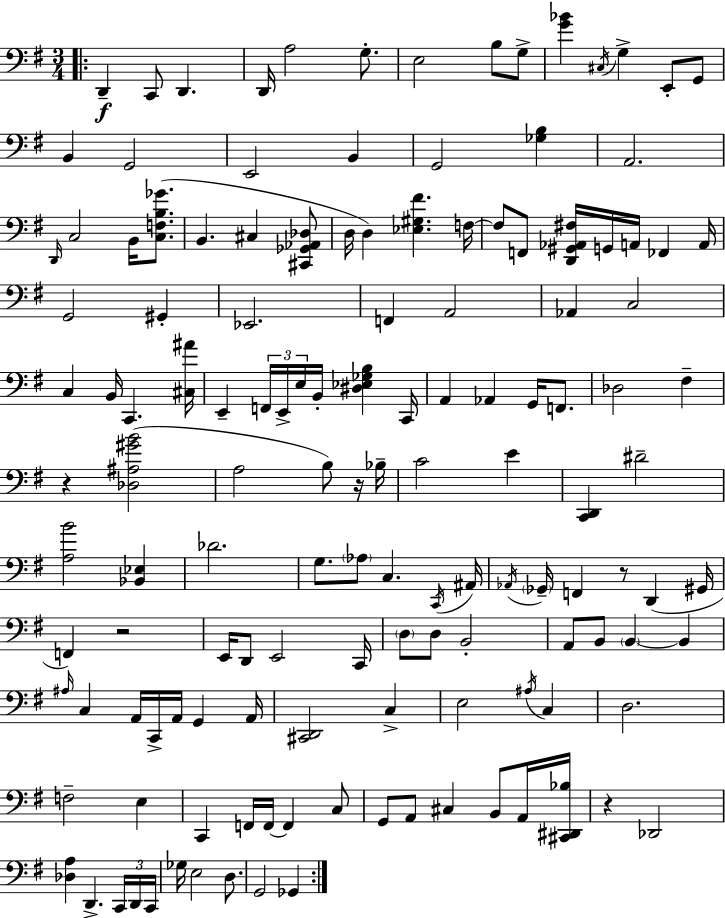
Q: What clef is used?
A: bass